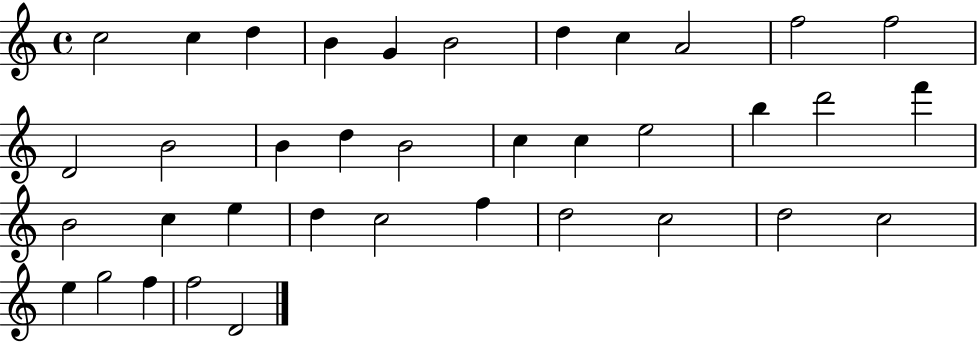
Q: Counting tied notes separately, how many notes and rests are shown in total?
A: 37